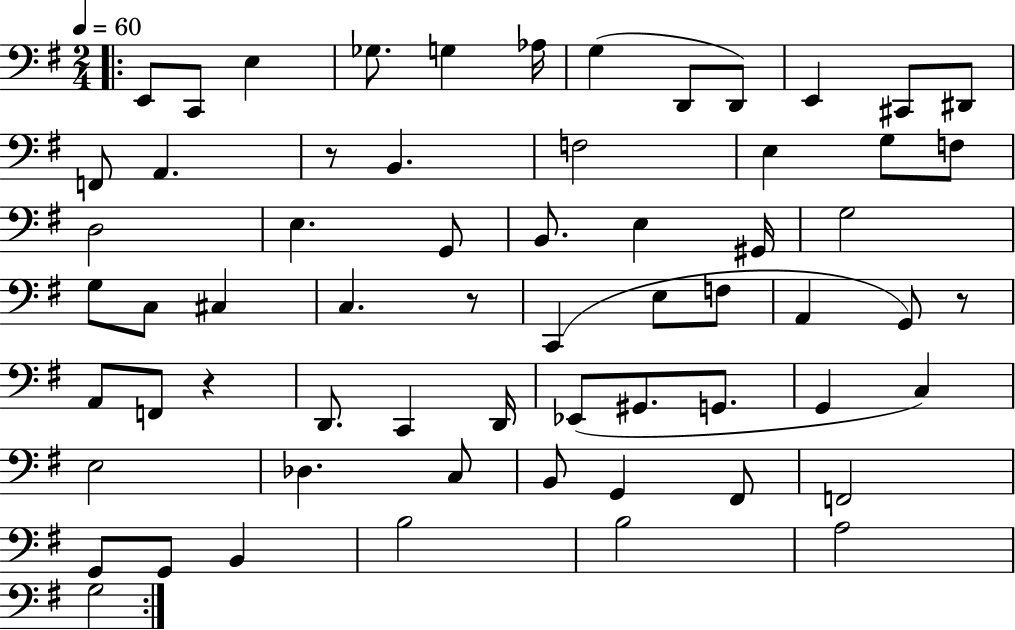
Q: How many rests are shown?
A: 4